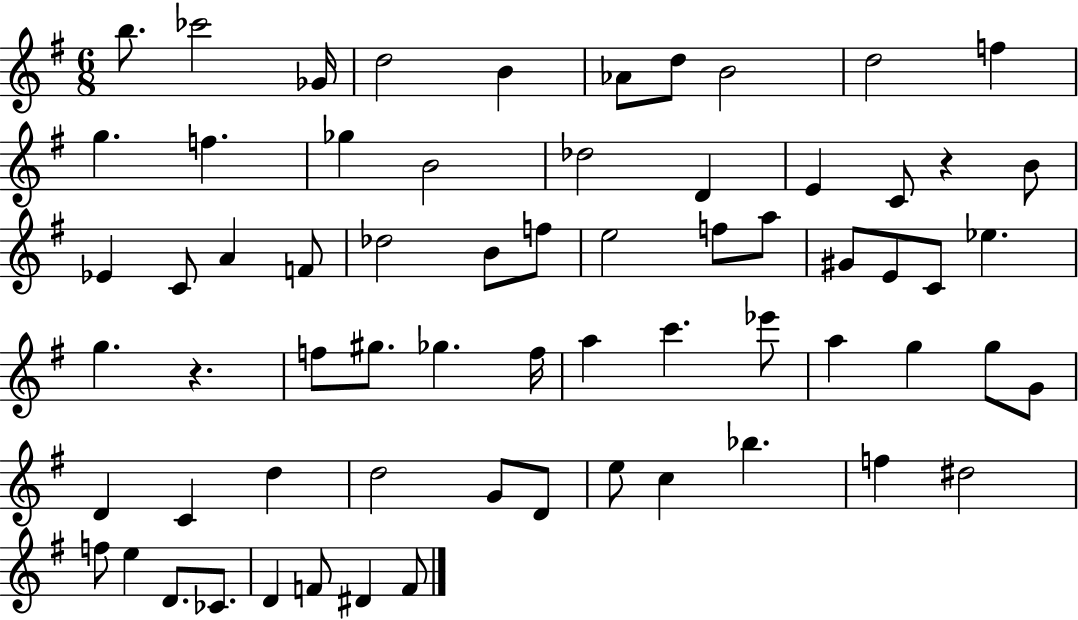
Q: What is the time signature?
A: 6/8